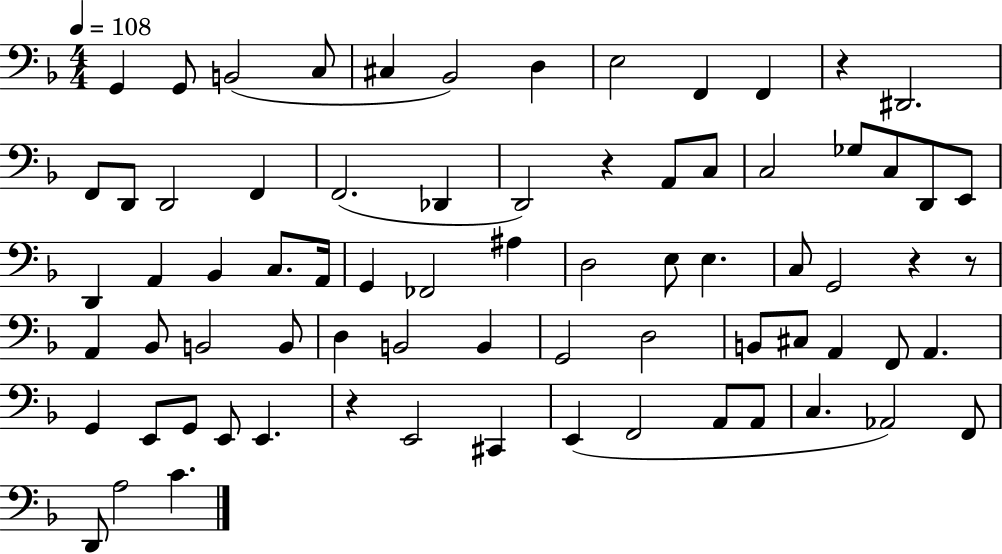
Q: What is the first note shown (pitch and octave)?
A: G2